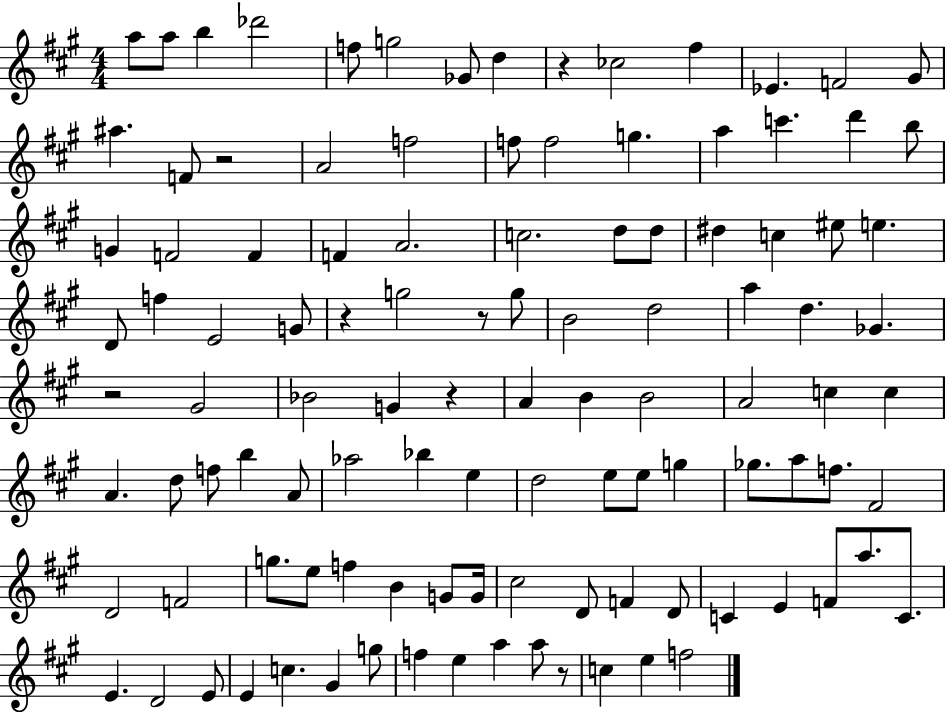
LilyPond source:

{
  \clef treble
  \numericTimeSignature
  \time 4/4
  \key a \major
  a''8 a''8 b''4 des'''2 | f''8 g''2 ges'8 d''4 | r4 ces''2 fis''4 | ees'4. f'2 gis'8 | \break ais''4. f'8 r2 | a'2 f''2 | f''8 f''2 g''4. | a''4 c'''4. d'''4 b''8 | \break g'4 f'2 f'4 | f'4 a'2. | c''2. d''8 d''8 | dis''4 c''4 eis''8 e''4. | \break d'8 f''4 e'2 g'8 | r4 g''2 r8 g''8 | b'2 d''2 | a''4 d''4. ges'4. | \break r2 gis'2 | bes'2 g'4 r4 | a'4 b'4 b'2 | a'2 c''4 c''4 | \break a'4. d''8 f''8 b''4 a'8 | aes''2 bes''4 e''4 | d''2 e''8 e''8 g''4 | ges''8. a''8 f''8. fis'2 | \break d'2 f'2 | g''8. e''8 f''4 b'4 g'8 g'16 | cis''2 d'8 f'4 d'8 | c'4 e'4 f'8 a''8. c'8. | \break e'4. d'2 e'8 | e'4 c''4. gis'4 g''8 | f''4 e''4 a''4 a''8 r8 | c''4 e''4 f''2 | \break \bar "|."
}